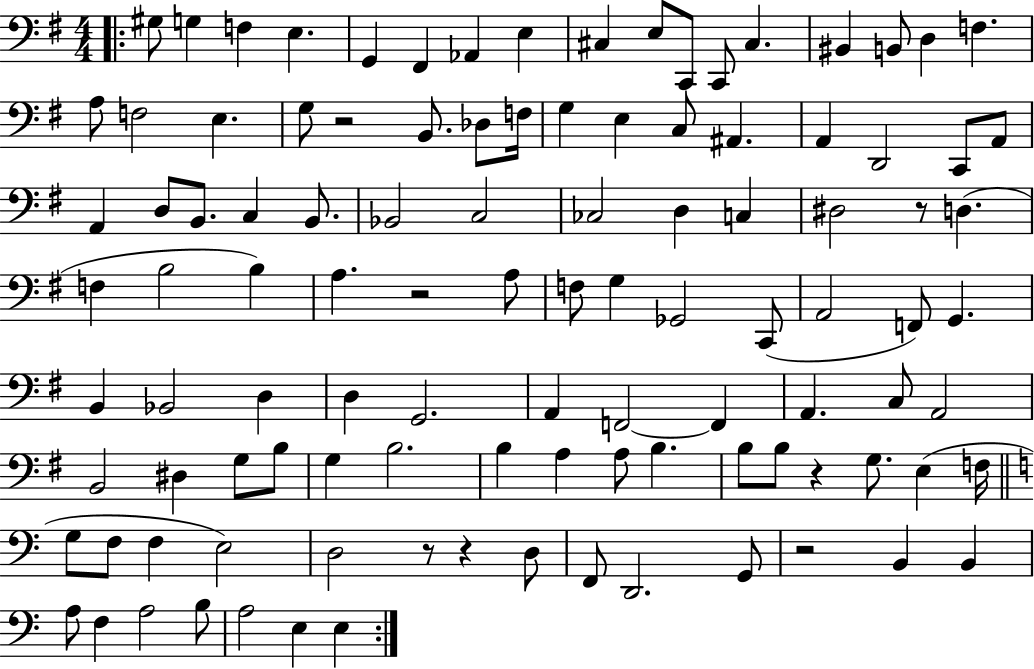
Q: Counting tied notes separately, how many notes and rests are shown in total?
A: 107